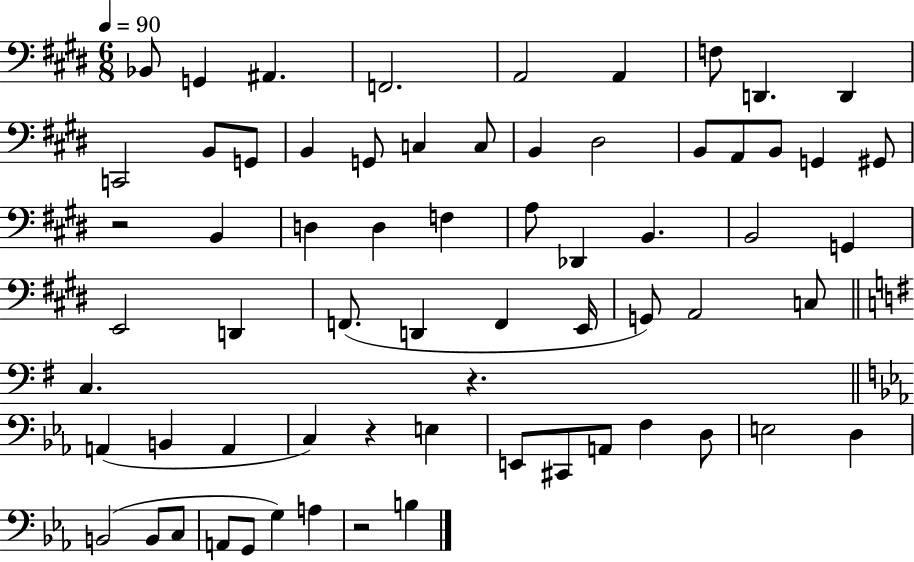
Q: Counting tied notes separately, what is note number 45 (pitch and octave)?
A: A2